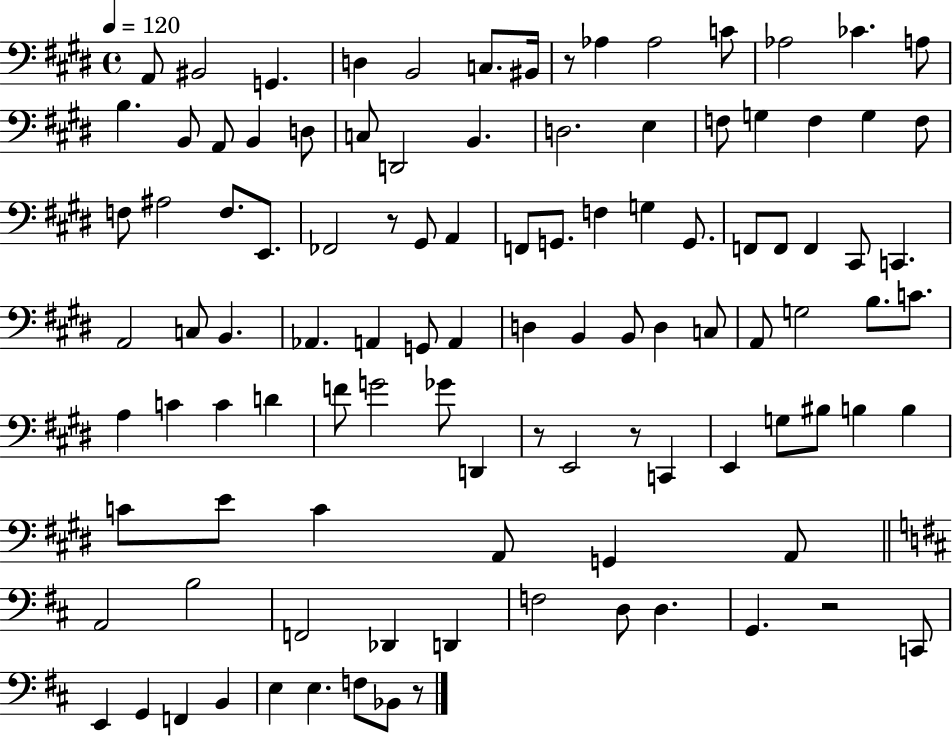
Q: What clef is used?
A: bass